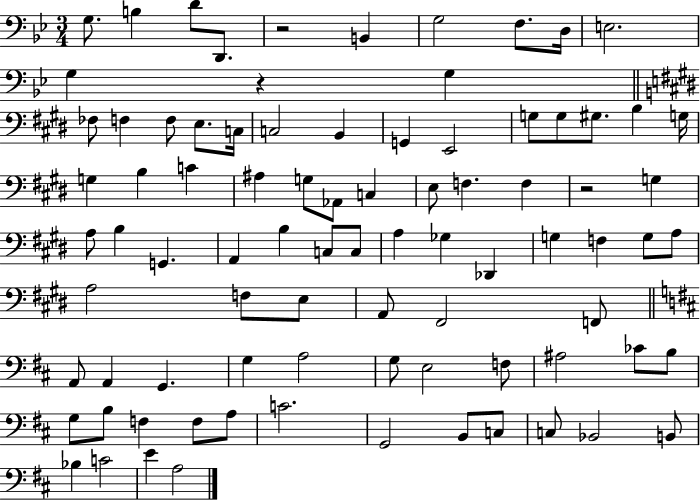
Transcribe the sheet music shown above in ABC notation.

X:1
T:
M:3/4
L:1/8
K:Bb clef=bass
G,3/2 =B,2 D D,,3/2 | z4 =B,,2 | G,4 F,3/2 D,/2 | =E,6 |
G,2 z2 G,2 ||
K:E clef=bass
_F, =F,2 =F, E,3/2 =C,/2 | =C,4 B,,2 | =G,,2 E,,4 | =G, =G, ^G,3/2 B,2 =G,/2 |
=G,2 B,2 =C2 | ^A,2 =G, _A,, =C,2 | E, =F,3 =F,2 | z4 =G,2 |
A, B,2 =G,,3 | A,,2 B,2 =C, =C, | A,2 _G,2 _D,,2 | =G,2 =F,2 =G, A, |
A,4 =F, E, | A,, F,,4 =F,, ||
K:D clef=bass
A,, A,,2 G,,3 | G,2 A,4 | G, E,4 =F, | ^A,4 _C B, |
G, B, =F,2 =F, A, | =C6 | G,,4 B,, =C, | =C, _B,,4 =B,, |
_B,2 =C4 | E2 A,4 |]